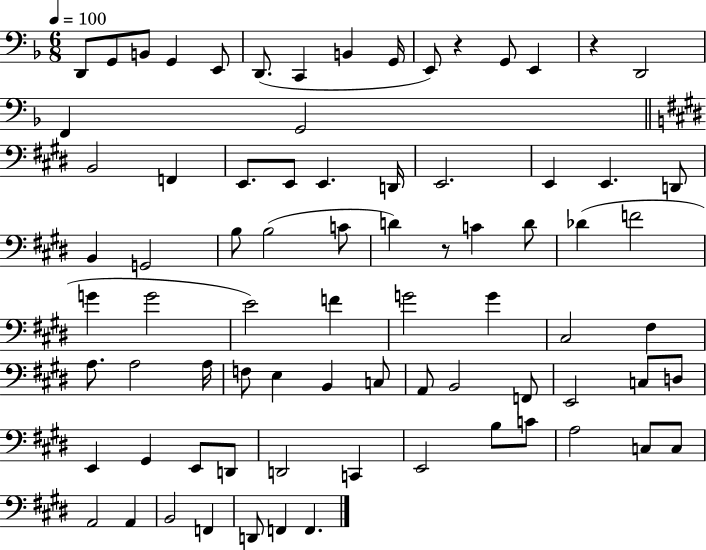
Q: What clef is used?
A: bass